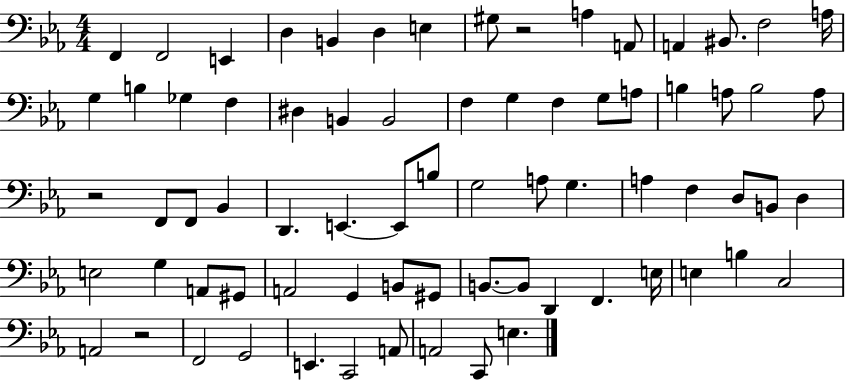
F2/q F2/h E2/q D3/q B2/q D3/q E3/q G#3/e R/h A3/q A2/e A2/q B#2/e. F3/h A3/s G3/q B3/q Gb3/q F3/q D#3/q B2/q B2/h F3/q G3/q F3/q G3/e A3/e B3/q A3/e B3/h A3/e R/h F2/e F2/e Bb2/q D2/q. E2/q. E2/e B3/e G3/h A3/e G3/q. A3/q F3/q D3/e B2/e D3/q E3/h G3/q A2/e G#2/e A2/h G2/q B2/e G#2/e B2/e. B2/e D2/q F2/q. E3/s E3/q B3/q C3/h A2/h R/h F2/h G2/h E2/q. C2/h A2/e A2/h C2/e E3/q.